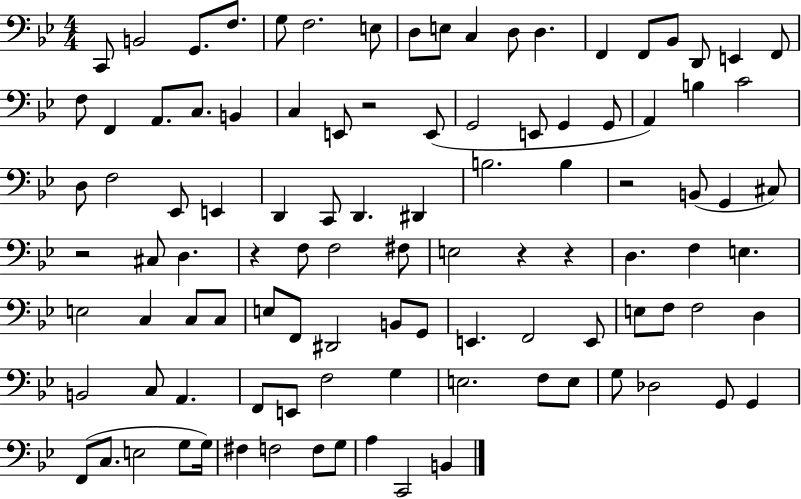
C2/e B2/h G2/e. F3/e. G3/e F3/h. E3/e D3/e E3/e C3/q D3/e D3/q. F2/q F2/e Bb2/e D2/e E2/q F2/e F3/e F2/q A2/e. C3/e. B2/q C3/q E2/e R/h E2/e G2/h E2/e G2/q G2/e A2/q B3/q C4/h D3/e F3/h Eb2/e E2/q D2/q C2/e D2/q. D#2/q B3/h. B3/q R/h B2/e G2/q C#3/e R/h C#3/e D3/q. R/q F3/e F3/h F#3/e E3/h R/q R/q D3/q. F3/q E3/q. E3/h C3/q C3/e C3/e E3/e F2/e D#2/h B2/e G2/e E2/q. F2/h E2/e E3/e F3/e F3/h D3/q B2/h C3/e A2/q. F2/e E2/e F3/h G3/q E3/h. F3/e E3/e G3/e Db3/h G2/e G2/q F2/e C3/e. E3/h G3/e G3/s F#3/q F3/h F3/e G3/e A3/q C2/h B2/q